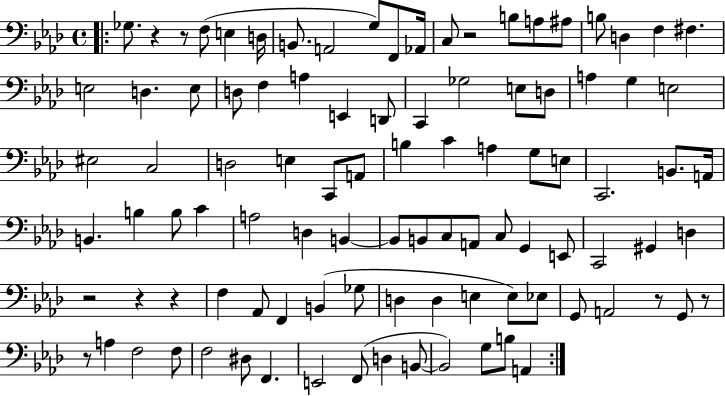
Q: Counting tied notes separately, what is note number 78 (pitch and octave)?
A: F3